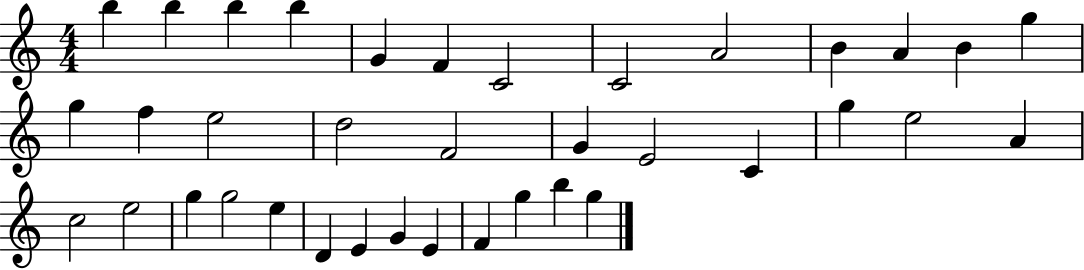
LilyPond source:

{
  \clef treble
  \numericTimeSignature
  \time 4/4
  \key c \major
  b''4 b''4 b''4 b''4 | g'4 f'4 c'2 | c'2 a'2 | b'4 a'4 b'4 g''4 | \break g''4 f''4 e''2 | d''2 f'2 | g'4 e'2 c'4 | g''4 e''2 a'4 | \break c''2 e''2 | g''4 g''2 e''4 | d'4 e'4 g'4 e'4 | f'4 g''4 b''4 g''4 | \break \bar "|."
}